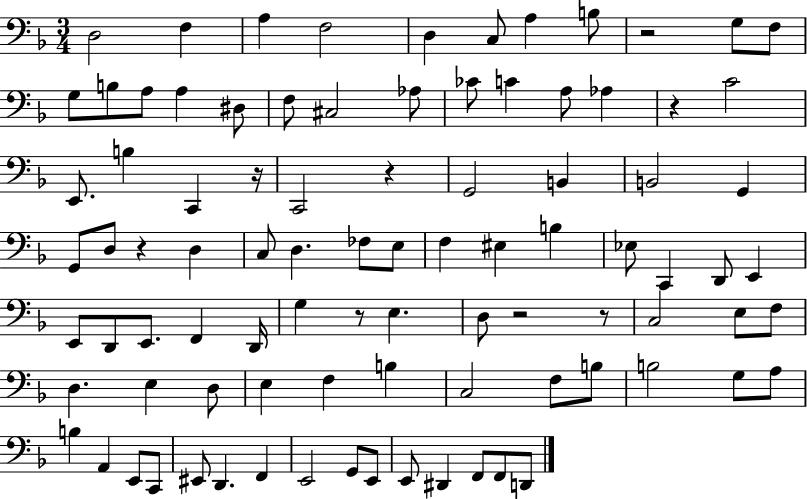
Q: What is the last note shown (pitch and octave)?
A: D2